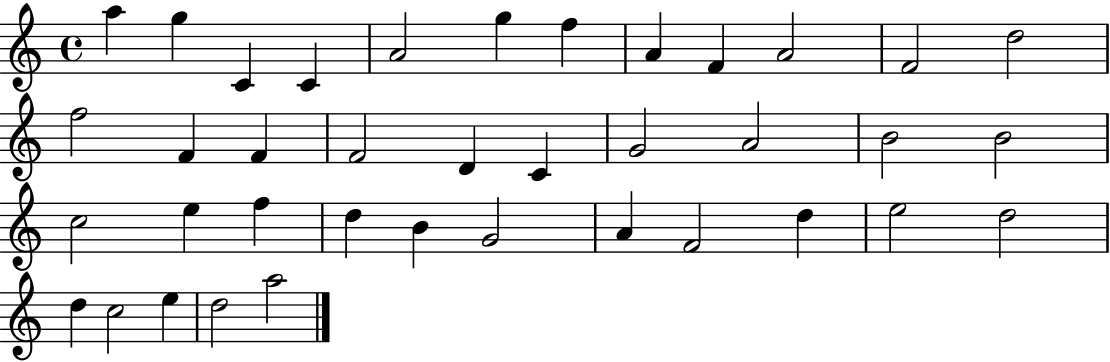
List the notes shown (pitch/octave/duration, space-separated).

A5/q G5/q C4/q C4/q A4/h G5/q F5/q A4/q F4/q A4/h F4/h D5/h F5/h F4/q F4/q F4/h D4/q C4/q G4/h A4/h B4/h B4/h C5/h E5/q F5/q D5/q B4/q G4/h A4/q F4/h D5/q E5/h D5/h D5/q C5/h E5/q D5/h A5/h